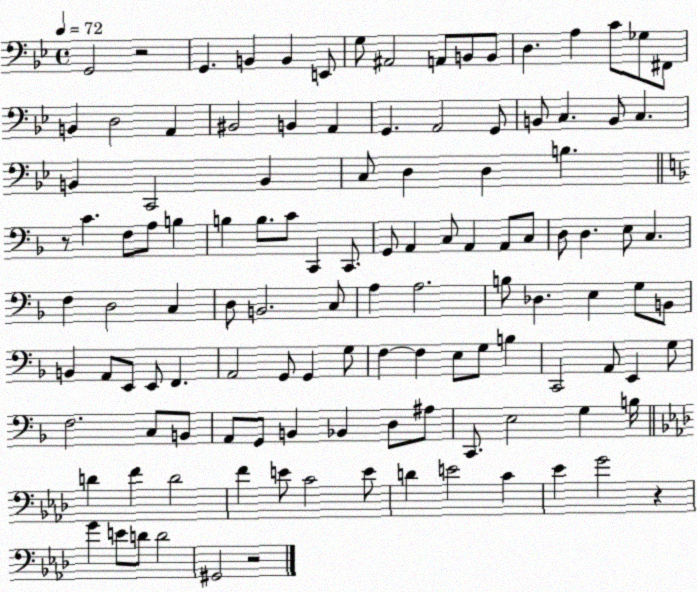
X:1
T:
M:C
L:1/8
Q:1/4=72
K:Bb clef=bass
G,,4 z4 | G,,3 =B,,2 =B,,2 =E,, | G, ^A,,4 =A,, =B,, =B,, | D,3 A,2 C _G, ^F,, |
=B,,2 D,4 A,,2 | ^B,,4 =B,,2 A,,2 | G,,3 A,,4 G,, | =B,, C,3 =B,, C,3 |
=B,,2 C,,4 =B,,2 | C, D,2 D,2 =B,3 ||
K:F clef=bass
z C3 F, A, =B,2 | =B,2 =B,3/2 C C,,2 C,,3/2 | G,, A,,2 C, A,,2 A,, C, | D, D,3 E, C,3 |
F,2 D,4 C,2 | D, =B,,6 C, | A,2 A,6 | =B, _D,3 E,2 G, =B,, |
=B,,2 A,, E,, E,, F,,3 | A,,4 G,, G,,2 G, | F,2- F,2 E, G, =B,2 | C,,4 A,, E,,2 G, |
F,6 C, =B,, | A,, G,, =B,,2 _B,,2 D, ^A, | C,,3/2 E,4 G,2 =B,/2 ||
K:Ab clef=bass
=D2 F2 =D4 | F2 =E C4 =E | =D2 =E4 C2 | E2 G4 z2 |
G2 =E =D =D4 | ^G,,4 z4 |]